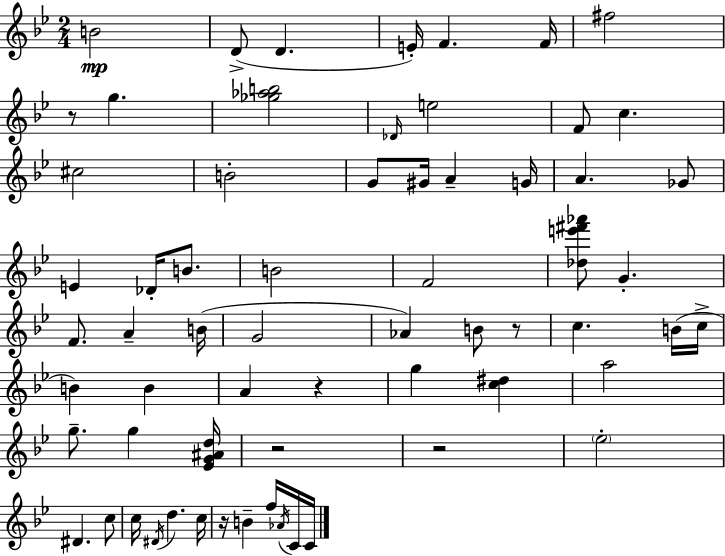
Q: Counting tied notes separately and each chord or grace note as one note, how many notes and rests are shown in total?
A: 64